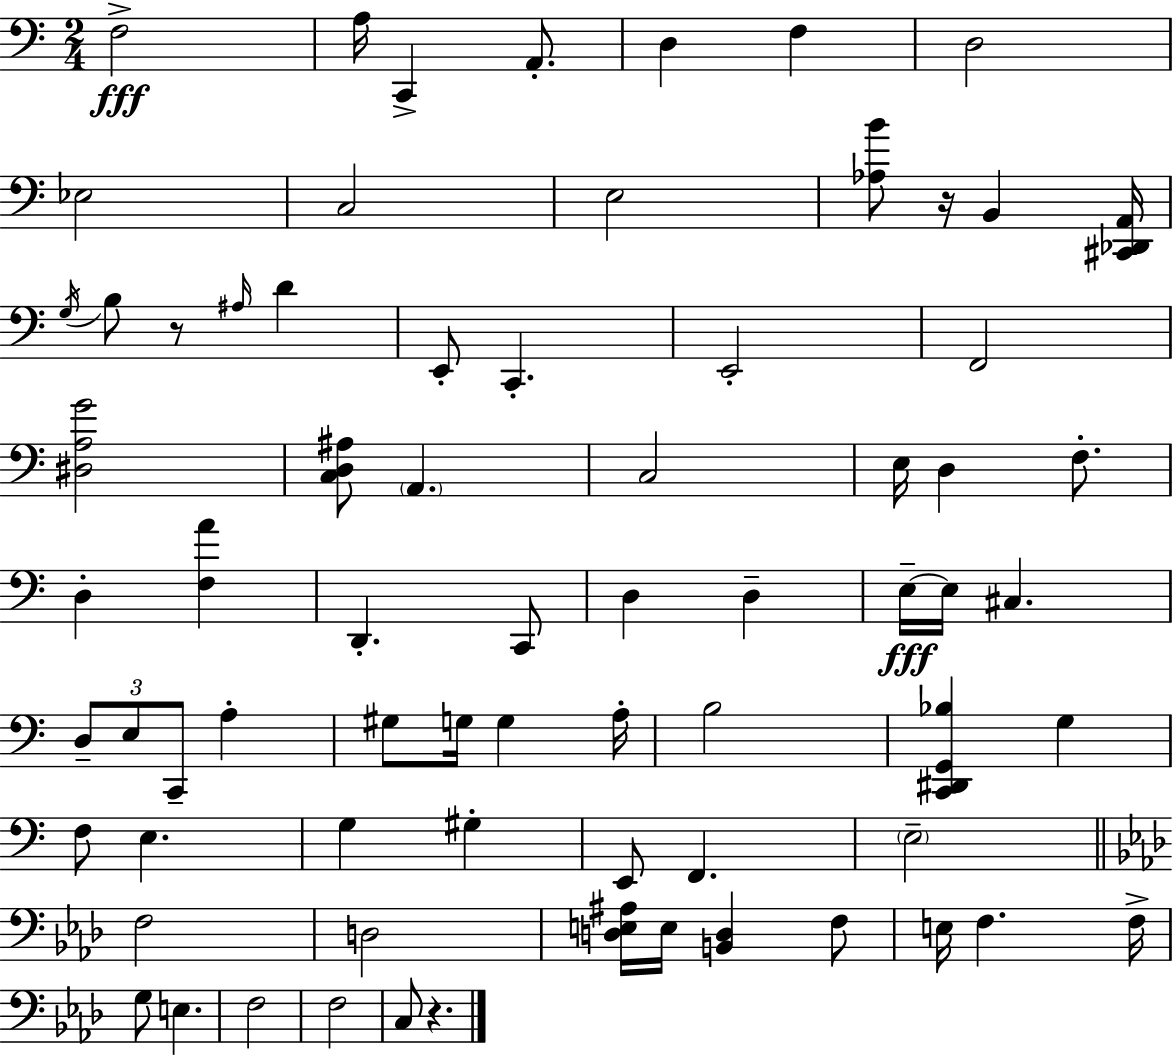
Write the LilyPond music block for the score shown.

{
  \clef bass
  \numericTimeSignature
  \time 2/4
  \key c \major
  f2->\fff | a16 c,4-> a,8.-. | d4 f4 | d2 | \break ees2 | c2 | e2 | <aes b'>8 r16 b,4 <cis, des, a,>16 | \break \acciaccatura { g16 } b8 r8 \grace { ais16 } d'4 | e,8-. c,4.-. | e,2-. | f,2 | \break <dis a g'>2 | <c d ais>8 \parenthesize a,4. | c2 | e16 d4 f8.-. | \break d4-. <f a'>4 | d,4.-. c,8 | d4 d4-- | e16--~\fff e16 cis4. | \break \tuplet 3/2 { d8-- e8 c,8-- } a4-. | gis8 g16 g4 a16-. | b2 | <c, dis, g, bes>4 g4 | \break f8 e4. | g4 gis4-. | e,8 f,4. | \parenthesize e2-- | \break \bar "||" \break \key aes \major f2 | d2 | <d e ais>16 e16 <b, d>4 f8 | e16 f4. f16-> | \break g8 e4. | f2 | f2 | c8 r4. | \break \bar "|."
}